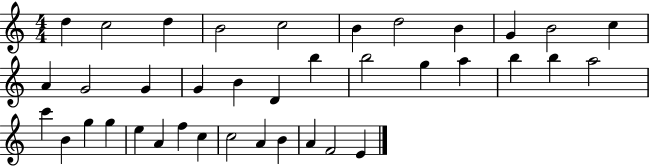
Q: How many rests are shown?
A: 0